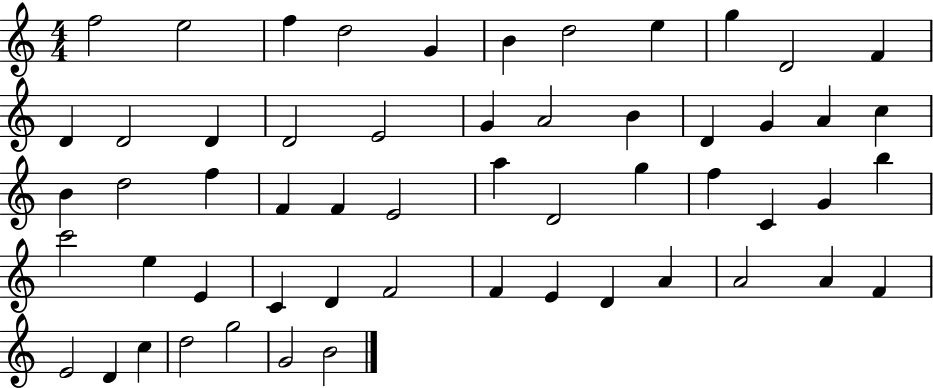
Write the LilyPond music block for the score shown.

{
  \clef treble
  \numericTimeSignature
  \time 4/4
  \key c \major
  f''2 e''2 | f''4 d''2 g'4 | b'4 d''2 e''4 | g''4 d'2 f'4 | \break d'4 d'2 d'4 | d'2 e'2 | g'4 a'2 b'4 | d'4 g'4 a'4 c''4 | \break b'4 d''2 f''4 | f'4 f'4 e'2 | a''4 d'2 g''4 | f''4 c'4 g'4 b''4 | \break c'''2 e''4 e'4 | c'4 d'4 f'2 | f'4 e'4 d'4 a'4 | a'2 a'4 f'4 | \break e'2 d'4 c''4 | d''2 g''2 | g'2 b'2 | \bar "|."
}